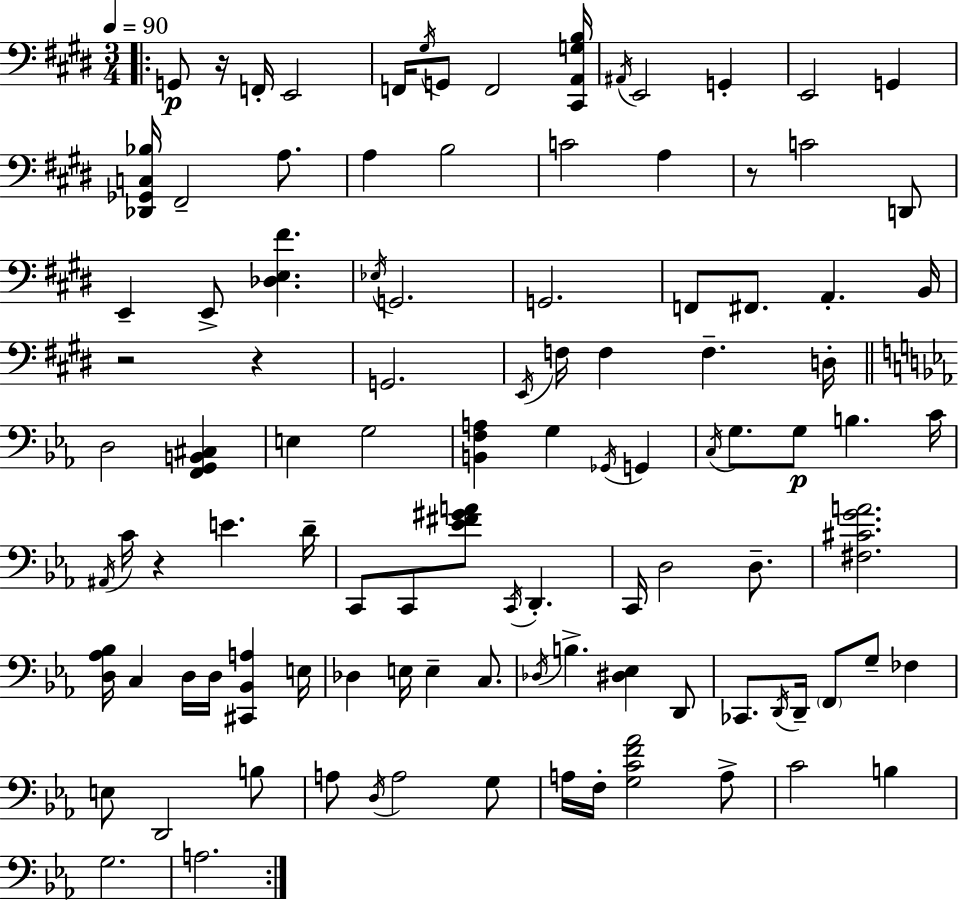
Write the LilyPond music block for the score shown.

{
  \clef bass
  \numericTimeSignature
  \time 3/4
  \key e \major
  \tempo 4 = 90
  \repeat volta 2 { \bar ".|:" g,8\p r16 f,16-. e,2 | f,16 \acciaccatura { gis16 } g,8 f,2 <cis, a, g b>16 | \acciaccatura { ais,16 } e,2 g,4-. | e,2 g,4 | \break <des, ges, c bes>16 fis,2-- a8. | a4 b2 | c'2 a4 | r8 c'2 d,8 | \break e,4-- e,8-> <des e fis'>4. | \acciaccatura { ees16 } g,2. | g,2. | f,8 fis,8. a,4.-. b,16 | \break r2 r4 | g,2. | \acciaccatura { e,16 } f16 f4 f4.-- d16-. | \bar "||" \break \key ees \major d2 <f, g, b, cis>4 | e4 g2 | <b, f a>4 g4 \acciaccatura { ges,16 } g,4 | \acciaccatura { c16 } g8. g8\p b4. c'16 | \break \acciaccatura { ais,16 } c'16 r4 e'4. d'16-- | c,8 c,8 <ees' fis' gis' a'>8 \acciaccatura { c,16 } d,4.-. | c,16 d2 d8.-- | <fis cis' g' a'>2. | \break <d aes bes>16 c4 d16 d16 <cis, bes, a>4 e16 | des4 e16 e4-- c8. | \acciaccatura { des16 } b4.-> <dis ees>4 d,8 | ces,8. \acciaccatura { d,16 } d,16-- \parenthesize f,8 g8-- fes4 | \break e8 d,2 b8 | a8 \acciaccatura { d16 } a2 g8 | a16 f16-. <g c' f' aes'>2 a8-> | c'2 b4 | \break g2. | a2. | }
}